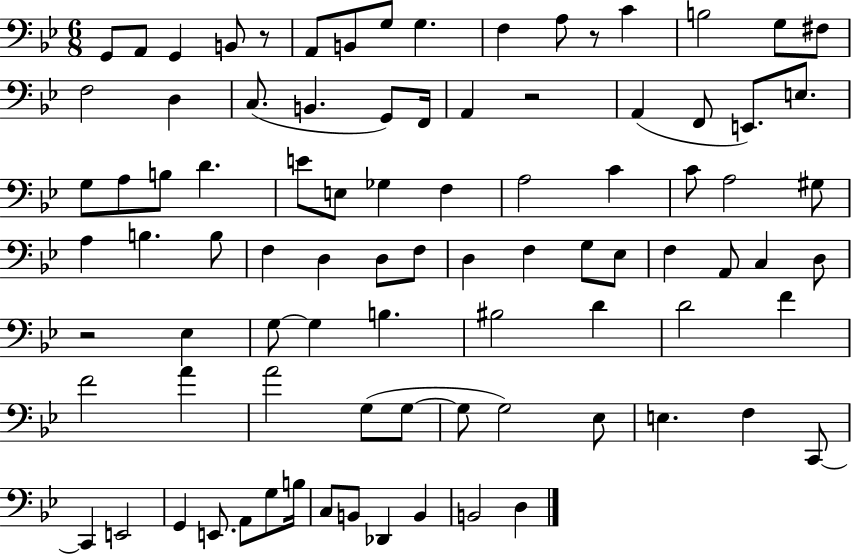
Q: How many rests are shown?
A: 4